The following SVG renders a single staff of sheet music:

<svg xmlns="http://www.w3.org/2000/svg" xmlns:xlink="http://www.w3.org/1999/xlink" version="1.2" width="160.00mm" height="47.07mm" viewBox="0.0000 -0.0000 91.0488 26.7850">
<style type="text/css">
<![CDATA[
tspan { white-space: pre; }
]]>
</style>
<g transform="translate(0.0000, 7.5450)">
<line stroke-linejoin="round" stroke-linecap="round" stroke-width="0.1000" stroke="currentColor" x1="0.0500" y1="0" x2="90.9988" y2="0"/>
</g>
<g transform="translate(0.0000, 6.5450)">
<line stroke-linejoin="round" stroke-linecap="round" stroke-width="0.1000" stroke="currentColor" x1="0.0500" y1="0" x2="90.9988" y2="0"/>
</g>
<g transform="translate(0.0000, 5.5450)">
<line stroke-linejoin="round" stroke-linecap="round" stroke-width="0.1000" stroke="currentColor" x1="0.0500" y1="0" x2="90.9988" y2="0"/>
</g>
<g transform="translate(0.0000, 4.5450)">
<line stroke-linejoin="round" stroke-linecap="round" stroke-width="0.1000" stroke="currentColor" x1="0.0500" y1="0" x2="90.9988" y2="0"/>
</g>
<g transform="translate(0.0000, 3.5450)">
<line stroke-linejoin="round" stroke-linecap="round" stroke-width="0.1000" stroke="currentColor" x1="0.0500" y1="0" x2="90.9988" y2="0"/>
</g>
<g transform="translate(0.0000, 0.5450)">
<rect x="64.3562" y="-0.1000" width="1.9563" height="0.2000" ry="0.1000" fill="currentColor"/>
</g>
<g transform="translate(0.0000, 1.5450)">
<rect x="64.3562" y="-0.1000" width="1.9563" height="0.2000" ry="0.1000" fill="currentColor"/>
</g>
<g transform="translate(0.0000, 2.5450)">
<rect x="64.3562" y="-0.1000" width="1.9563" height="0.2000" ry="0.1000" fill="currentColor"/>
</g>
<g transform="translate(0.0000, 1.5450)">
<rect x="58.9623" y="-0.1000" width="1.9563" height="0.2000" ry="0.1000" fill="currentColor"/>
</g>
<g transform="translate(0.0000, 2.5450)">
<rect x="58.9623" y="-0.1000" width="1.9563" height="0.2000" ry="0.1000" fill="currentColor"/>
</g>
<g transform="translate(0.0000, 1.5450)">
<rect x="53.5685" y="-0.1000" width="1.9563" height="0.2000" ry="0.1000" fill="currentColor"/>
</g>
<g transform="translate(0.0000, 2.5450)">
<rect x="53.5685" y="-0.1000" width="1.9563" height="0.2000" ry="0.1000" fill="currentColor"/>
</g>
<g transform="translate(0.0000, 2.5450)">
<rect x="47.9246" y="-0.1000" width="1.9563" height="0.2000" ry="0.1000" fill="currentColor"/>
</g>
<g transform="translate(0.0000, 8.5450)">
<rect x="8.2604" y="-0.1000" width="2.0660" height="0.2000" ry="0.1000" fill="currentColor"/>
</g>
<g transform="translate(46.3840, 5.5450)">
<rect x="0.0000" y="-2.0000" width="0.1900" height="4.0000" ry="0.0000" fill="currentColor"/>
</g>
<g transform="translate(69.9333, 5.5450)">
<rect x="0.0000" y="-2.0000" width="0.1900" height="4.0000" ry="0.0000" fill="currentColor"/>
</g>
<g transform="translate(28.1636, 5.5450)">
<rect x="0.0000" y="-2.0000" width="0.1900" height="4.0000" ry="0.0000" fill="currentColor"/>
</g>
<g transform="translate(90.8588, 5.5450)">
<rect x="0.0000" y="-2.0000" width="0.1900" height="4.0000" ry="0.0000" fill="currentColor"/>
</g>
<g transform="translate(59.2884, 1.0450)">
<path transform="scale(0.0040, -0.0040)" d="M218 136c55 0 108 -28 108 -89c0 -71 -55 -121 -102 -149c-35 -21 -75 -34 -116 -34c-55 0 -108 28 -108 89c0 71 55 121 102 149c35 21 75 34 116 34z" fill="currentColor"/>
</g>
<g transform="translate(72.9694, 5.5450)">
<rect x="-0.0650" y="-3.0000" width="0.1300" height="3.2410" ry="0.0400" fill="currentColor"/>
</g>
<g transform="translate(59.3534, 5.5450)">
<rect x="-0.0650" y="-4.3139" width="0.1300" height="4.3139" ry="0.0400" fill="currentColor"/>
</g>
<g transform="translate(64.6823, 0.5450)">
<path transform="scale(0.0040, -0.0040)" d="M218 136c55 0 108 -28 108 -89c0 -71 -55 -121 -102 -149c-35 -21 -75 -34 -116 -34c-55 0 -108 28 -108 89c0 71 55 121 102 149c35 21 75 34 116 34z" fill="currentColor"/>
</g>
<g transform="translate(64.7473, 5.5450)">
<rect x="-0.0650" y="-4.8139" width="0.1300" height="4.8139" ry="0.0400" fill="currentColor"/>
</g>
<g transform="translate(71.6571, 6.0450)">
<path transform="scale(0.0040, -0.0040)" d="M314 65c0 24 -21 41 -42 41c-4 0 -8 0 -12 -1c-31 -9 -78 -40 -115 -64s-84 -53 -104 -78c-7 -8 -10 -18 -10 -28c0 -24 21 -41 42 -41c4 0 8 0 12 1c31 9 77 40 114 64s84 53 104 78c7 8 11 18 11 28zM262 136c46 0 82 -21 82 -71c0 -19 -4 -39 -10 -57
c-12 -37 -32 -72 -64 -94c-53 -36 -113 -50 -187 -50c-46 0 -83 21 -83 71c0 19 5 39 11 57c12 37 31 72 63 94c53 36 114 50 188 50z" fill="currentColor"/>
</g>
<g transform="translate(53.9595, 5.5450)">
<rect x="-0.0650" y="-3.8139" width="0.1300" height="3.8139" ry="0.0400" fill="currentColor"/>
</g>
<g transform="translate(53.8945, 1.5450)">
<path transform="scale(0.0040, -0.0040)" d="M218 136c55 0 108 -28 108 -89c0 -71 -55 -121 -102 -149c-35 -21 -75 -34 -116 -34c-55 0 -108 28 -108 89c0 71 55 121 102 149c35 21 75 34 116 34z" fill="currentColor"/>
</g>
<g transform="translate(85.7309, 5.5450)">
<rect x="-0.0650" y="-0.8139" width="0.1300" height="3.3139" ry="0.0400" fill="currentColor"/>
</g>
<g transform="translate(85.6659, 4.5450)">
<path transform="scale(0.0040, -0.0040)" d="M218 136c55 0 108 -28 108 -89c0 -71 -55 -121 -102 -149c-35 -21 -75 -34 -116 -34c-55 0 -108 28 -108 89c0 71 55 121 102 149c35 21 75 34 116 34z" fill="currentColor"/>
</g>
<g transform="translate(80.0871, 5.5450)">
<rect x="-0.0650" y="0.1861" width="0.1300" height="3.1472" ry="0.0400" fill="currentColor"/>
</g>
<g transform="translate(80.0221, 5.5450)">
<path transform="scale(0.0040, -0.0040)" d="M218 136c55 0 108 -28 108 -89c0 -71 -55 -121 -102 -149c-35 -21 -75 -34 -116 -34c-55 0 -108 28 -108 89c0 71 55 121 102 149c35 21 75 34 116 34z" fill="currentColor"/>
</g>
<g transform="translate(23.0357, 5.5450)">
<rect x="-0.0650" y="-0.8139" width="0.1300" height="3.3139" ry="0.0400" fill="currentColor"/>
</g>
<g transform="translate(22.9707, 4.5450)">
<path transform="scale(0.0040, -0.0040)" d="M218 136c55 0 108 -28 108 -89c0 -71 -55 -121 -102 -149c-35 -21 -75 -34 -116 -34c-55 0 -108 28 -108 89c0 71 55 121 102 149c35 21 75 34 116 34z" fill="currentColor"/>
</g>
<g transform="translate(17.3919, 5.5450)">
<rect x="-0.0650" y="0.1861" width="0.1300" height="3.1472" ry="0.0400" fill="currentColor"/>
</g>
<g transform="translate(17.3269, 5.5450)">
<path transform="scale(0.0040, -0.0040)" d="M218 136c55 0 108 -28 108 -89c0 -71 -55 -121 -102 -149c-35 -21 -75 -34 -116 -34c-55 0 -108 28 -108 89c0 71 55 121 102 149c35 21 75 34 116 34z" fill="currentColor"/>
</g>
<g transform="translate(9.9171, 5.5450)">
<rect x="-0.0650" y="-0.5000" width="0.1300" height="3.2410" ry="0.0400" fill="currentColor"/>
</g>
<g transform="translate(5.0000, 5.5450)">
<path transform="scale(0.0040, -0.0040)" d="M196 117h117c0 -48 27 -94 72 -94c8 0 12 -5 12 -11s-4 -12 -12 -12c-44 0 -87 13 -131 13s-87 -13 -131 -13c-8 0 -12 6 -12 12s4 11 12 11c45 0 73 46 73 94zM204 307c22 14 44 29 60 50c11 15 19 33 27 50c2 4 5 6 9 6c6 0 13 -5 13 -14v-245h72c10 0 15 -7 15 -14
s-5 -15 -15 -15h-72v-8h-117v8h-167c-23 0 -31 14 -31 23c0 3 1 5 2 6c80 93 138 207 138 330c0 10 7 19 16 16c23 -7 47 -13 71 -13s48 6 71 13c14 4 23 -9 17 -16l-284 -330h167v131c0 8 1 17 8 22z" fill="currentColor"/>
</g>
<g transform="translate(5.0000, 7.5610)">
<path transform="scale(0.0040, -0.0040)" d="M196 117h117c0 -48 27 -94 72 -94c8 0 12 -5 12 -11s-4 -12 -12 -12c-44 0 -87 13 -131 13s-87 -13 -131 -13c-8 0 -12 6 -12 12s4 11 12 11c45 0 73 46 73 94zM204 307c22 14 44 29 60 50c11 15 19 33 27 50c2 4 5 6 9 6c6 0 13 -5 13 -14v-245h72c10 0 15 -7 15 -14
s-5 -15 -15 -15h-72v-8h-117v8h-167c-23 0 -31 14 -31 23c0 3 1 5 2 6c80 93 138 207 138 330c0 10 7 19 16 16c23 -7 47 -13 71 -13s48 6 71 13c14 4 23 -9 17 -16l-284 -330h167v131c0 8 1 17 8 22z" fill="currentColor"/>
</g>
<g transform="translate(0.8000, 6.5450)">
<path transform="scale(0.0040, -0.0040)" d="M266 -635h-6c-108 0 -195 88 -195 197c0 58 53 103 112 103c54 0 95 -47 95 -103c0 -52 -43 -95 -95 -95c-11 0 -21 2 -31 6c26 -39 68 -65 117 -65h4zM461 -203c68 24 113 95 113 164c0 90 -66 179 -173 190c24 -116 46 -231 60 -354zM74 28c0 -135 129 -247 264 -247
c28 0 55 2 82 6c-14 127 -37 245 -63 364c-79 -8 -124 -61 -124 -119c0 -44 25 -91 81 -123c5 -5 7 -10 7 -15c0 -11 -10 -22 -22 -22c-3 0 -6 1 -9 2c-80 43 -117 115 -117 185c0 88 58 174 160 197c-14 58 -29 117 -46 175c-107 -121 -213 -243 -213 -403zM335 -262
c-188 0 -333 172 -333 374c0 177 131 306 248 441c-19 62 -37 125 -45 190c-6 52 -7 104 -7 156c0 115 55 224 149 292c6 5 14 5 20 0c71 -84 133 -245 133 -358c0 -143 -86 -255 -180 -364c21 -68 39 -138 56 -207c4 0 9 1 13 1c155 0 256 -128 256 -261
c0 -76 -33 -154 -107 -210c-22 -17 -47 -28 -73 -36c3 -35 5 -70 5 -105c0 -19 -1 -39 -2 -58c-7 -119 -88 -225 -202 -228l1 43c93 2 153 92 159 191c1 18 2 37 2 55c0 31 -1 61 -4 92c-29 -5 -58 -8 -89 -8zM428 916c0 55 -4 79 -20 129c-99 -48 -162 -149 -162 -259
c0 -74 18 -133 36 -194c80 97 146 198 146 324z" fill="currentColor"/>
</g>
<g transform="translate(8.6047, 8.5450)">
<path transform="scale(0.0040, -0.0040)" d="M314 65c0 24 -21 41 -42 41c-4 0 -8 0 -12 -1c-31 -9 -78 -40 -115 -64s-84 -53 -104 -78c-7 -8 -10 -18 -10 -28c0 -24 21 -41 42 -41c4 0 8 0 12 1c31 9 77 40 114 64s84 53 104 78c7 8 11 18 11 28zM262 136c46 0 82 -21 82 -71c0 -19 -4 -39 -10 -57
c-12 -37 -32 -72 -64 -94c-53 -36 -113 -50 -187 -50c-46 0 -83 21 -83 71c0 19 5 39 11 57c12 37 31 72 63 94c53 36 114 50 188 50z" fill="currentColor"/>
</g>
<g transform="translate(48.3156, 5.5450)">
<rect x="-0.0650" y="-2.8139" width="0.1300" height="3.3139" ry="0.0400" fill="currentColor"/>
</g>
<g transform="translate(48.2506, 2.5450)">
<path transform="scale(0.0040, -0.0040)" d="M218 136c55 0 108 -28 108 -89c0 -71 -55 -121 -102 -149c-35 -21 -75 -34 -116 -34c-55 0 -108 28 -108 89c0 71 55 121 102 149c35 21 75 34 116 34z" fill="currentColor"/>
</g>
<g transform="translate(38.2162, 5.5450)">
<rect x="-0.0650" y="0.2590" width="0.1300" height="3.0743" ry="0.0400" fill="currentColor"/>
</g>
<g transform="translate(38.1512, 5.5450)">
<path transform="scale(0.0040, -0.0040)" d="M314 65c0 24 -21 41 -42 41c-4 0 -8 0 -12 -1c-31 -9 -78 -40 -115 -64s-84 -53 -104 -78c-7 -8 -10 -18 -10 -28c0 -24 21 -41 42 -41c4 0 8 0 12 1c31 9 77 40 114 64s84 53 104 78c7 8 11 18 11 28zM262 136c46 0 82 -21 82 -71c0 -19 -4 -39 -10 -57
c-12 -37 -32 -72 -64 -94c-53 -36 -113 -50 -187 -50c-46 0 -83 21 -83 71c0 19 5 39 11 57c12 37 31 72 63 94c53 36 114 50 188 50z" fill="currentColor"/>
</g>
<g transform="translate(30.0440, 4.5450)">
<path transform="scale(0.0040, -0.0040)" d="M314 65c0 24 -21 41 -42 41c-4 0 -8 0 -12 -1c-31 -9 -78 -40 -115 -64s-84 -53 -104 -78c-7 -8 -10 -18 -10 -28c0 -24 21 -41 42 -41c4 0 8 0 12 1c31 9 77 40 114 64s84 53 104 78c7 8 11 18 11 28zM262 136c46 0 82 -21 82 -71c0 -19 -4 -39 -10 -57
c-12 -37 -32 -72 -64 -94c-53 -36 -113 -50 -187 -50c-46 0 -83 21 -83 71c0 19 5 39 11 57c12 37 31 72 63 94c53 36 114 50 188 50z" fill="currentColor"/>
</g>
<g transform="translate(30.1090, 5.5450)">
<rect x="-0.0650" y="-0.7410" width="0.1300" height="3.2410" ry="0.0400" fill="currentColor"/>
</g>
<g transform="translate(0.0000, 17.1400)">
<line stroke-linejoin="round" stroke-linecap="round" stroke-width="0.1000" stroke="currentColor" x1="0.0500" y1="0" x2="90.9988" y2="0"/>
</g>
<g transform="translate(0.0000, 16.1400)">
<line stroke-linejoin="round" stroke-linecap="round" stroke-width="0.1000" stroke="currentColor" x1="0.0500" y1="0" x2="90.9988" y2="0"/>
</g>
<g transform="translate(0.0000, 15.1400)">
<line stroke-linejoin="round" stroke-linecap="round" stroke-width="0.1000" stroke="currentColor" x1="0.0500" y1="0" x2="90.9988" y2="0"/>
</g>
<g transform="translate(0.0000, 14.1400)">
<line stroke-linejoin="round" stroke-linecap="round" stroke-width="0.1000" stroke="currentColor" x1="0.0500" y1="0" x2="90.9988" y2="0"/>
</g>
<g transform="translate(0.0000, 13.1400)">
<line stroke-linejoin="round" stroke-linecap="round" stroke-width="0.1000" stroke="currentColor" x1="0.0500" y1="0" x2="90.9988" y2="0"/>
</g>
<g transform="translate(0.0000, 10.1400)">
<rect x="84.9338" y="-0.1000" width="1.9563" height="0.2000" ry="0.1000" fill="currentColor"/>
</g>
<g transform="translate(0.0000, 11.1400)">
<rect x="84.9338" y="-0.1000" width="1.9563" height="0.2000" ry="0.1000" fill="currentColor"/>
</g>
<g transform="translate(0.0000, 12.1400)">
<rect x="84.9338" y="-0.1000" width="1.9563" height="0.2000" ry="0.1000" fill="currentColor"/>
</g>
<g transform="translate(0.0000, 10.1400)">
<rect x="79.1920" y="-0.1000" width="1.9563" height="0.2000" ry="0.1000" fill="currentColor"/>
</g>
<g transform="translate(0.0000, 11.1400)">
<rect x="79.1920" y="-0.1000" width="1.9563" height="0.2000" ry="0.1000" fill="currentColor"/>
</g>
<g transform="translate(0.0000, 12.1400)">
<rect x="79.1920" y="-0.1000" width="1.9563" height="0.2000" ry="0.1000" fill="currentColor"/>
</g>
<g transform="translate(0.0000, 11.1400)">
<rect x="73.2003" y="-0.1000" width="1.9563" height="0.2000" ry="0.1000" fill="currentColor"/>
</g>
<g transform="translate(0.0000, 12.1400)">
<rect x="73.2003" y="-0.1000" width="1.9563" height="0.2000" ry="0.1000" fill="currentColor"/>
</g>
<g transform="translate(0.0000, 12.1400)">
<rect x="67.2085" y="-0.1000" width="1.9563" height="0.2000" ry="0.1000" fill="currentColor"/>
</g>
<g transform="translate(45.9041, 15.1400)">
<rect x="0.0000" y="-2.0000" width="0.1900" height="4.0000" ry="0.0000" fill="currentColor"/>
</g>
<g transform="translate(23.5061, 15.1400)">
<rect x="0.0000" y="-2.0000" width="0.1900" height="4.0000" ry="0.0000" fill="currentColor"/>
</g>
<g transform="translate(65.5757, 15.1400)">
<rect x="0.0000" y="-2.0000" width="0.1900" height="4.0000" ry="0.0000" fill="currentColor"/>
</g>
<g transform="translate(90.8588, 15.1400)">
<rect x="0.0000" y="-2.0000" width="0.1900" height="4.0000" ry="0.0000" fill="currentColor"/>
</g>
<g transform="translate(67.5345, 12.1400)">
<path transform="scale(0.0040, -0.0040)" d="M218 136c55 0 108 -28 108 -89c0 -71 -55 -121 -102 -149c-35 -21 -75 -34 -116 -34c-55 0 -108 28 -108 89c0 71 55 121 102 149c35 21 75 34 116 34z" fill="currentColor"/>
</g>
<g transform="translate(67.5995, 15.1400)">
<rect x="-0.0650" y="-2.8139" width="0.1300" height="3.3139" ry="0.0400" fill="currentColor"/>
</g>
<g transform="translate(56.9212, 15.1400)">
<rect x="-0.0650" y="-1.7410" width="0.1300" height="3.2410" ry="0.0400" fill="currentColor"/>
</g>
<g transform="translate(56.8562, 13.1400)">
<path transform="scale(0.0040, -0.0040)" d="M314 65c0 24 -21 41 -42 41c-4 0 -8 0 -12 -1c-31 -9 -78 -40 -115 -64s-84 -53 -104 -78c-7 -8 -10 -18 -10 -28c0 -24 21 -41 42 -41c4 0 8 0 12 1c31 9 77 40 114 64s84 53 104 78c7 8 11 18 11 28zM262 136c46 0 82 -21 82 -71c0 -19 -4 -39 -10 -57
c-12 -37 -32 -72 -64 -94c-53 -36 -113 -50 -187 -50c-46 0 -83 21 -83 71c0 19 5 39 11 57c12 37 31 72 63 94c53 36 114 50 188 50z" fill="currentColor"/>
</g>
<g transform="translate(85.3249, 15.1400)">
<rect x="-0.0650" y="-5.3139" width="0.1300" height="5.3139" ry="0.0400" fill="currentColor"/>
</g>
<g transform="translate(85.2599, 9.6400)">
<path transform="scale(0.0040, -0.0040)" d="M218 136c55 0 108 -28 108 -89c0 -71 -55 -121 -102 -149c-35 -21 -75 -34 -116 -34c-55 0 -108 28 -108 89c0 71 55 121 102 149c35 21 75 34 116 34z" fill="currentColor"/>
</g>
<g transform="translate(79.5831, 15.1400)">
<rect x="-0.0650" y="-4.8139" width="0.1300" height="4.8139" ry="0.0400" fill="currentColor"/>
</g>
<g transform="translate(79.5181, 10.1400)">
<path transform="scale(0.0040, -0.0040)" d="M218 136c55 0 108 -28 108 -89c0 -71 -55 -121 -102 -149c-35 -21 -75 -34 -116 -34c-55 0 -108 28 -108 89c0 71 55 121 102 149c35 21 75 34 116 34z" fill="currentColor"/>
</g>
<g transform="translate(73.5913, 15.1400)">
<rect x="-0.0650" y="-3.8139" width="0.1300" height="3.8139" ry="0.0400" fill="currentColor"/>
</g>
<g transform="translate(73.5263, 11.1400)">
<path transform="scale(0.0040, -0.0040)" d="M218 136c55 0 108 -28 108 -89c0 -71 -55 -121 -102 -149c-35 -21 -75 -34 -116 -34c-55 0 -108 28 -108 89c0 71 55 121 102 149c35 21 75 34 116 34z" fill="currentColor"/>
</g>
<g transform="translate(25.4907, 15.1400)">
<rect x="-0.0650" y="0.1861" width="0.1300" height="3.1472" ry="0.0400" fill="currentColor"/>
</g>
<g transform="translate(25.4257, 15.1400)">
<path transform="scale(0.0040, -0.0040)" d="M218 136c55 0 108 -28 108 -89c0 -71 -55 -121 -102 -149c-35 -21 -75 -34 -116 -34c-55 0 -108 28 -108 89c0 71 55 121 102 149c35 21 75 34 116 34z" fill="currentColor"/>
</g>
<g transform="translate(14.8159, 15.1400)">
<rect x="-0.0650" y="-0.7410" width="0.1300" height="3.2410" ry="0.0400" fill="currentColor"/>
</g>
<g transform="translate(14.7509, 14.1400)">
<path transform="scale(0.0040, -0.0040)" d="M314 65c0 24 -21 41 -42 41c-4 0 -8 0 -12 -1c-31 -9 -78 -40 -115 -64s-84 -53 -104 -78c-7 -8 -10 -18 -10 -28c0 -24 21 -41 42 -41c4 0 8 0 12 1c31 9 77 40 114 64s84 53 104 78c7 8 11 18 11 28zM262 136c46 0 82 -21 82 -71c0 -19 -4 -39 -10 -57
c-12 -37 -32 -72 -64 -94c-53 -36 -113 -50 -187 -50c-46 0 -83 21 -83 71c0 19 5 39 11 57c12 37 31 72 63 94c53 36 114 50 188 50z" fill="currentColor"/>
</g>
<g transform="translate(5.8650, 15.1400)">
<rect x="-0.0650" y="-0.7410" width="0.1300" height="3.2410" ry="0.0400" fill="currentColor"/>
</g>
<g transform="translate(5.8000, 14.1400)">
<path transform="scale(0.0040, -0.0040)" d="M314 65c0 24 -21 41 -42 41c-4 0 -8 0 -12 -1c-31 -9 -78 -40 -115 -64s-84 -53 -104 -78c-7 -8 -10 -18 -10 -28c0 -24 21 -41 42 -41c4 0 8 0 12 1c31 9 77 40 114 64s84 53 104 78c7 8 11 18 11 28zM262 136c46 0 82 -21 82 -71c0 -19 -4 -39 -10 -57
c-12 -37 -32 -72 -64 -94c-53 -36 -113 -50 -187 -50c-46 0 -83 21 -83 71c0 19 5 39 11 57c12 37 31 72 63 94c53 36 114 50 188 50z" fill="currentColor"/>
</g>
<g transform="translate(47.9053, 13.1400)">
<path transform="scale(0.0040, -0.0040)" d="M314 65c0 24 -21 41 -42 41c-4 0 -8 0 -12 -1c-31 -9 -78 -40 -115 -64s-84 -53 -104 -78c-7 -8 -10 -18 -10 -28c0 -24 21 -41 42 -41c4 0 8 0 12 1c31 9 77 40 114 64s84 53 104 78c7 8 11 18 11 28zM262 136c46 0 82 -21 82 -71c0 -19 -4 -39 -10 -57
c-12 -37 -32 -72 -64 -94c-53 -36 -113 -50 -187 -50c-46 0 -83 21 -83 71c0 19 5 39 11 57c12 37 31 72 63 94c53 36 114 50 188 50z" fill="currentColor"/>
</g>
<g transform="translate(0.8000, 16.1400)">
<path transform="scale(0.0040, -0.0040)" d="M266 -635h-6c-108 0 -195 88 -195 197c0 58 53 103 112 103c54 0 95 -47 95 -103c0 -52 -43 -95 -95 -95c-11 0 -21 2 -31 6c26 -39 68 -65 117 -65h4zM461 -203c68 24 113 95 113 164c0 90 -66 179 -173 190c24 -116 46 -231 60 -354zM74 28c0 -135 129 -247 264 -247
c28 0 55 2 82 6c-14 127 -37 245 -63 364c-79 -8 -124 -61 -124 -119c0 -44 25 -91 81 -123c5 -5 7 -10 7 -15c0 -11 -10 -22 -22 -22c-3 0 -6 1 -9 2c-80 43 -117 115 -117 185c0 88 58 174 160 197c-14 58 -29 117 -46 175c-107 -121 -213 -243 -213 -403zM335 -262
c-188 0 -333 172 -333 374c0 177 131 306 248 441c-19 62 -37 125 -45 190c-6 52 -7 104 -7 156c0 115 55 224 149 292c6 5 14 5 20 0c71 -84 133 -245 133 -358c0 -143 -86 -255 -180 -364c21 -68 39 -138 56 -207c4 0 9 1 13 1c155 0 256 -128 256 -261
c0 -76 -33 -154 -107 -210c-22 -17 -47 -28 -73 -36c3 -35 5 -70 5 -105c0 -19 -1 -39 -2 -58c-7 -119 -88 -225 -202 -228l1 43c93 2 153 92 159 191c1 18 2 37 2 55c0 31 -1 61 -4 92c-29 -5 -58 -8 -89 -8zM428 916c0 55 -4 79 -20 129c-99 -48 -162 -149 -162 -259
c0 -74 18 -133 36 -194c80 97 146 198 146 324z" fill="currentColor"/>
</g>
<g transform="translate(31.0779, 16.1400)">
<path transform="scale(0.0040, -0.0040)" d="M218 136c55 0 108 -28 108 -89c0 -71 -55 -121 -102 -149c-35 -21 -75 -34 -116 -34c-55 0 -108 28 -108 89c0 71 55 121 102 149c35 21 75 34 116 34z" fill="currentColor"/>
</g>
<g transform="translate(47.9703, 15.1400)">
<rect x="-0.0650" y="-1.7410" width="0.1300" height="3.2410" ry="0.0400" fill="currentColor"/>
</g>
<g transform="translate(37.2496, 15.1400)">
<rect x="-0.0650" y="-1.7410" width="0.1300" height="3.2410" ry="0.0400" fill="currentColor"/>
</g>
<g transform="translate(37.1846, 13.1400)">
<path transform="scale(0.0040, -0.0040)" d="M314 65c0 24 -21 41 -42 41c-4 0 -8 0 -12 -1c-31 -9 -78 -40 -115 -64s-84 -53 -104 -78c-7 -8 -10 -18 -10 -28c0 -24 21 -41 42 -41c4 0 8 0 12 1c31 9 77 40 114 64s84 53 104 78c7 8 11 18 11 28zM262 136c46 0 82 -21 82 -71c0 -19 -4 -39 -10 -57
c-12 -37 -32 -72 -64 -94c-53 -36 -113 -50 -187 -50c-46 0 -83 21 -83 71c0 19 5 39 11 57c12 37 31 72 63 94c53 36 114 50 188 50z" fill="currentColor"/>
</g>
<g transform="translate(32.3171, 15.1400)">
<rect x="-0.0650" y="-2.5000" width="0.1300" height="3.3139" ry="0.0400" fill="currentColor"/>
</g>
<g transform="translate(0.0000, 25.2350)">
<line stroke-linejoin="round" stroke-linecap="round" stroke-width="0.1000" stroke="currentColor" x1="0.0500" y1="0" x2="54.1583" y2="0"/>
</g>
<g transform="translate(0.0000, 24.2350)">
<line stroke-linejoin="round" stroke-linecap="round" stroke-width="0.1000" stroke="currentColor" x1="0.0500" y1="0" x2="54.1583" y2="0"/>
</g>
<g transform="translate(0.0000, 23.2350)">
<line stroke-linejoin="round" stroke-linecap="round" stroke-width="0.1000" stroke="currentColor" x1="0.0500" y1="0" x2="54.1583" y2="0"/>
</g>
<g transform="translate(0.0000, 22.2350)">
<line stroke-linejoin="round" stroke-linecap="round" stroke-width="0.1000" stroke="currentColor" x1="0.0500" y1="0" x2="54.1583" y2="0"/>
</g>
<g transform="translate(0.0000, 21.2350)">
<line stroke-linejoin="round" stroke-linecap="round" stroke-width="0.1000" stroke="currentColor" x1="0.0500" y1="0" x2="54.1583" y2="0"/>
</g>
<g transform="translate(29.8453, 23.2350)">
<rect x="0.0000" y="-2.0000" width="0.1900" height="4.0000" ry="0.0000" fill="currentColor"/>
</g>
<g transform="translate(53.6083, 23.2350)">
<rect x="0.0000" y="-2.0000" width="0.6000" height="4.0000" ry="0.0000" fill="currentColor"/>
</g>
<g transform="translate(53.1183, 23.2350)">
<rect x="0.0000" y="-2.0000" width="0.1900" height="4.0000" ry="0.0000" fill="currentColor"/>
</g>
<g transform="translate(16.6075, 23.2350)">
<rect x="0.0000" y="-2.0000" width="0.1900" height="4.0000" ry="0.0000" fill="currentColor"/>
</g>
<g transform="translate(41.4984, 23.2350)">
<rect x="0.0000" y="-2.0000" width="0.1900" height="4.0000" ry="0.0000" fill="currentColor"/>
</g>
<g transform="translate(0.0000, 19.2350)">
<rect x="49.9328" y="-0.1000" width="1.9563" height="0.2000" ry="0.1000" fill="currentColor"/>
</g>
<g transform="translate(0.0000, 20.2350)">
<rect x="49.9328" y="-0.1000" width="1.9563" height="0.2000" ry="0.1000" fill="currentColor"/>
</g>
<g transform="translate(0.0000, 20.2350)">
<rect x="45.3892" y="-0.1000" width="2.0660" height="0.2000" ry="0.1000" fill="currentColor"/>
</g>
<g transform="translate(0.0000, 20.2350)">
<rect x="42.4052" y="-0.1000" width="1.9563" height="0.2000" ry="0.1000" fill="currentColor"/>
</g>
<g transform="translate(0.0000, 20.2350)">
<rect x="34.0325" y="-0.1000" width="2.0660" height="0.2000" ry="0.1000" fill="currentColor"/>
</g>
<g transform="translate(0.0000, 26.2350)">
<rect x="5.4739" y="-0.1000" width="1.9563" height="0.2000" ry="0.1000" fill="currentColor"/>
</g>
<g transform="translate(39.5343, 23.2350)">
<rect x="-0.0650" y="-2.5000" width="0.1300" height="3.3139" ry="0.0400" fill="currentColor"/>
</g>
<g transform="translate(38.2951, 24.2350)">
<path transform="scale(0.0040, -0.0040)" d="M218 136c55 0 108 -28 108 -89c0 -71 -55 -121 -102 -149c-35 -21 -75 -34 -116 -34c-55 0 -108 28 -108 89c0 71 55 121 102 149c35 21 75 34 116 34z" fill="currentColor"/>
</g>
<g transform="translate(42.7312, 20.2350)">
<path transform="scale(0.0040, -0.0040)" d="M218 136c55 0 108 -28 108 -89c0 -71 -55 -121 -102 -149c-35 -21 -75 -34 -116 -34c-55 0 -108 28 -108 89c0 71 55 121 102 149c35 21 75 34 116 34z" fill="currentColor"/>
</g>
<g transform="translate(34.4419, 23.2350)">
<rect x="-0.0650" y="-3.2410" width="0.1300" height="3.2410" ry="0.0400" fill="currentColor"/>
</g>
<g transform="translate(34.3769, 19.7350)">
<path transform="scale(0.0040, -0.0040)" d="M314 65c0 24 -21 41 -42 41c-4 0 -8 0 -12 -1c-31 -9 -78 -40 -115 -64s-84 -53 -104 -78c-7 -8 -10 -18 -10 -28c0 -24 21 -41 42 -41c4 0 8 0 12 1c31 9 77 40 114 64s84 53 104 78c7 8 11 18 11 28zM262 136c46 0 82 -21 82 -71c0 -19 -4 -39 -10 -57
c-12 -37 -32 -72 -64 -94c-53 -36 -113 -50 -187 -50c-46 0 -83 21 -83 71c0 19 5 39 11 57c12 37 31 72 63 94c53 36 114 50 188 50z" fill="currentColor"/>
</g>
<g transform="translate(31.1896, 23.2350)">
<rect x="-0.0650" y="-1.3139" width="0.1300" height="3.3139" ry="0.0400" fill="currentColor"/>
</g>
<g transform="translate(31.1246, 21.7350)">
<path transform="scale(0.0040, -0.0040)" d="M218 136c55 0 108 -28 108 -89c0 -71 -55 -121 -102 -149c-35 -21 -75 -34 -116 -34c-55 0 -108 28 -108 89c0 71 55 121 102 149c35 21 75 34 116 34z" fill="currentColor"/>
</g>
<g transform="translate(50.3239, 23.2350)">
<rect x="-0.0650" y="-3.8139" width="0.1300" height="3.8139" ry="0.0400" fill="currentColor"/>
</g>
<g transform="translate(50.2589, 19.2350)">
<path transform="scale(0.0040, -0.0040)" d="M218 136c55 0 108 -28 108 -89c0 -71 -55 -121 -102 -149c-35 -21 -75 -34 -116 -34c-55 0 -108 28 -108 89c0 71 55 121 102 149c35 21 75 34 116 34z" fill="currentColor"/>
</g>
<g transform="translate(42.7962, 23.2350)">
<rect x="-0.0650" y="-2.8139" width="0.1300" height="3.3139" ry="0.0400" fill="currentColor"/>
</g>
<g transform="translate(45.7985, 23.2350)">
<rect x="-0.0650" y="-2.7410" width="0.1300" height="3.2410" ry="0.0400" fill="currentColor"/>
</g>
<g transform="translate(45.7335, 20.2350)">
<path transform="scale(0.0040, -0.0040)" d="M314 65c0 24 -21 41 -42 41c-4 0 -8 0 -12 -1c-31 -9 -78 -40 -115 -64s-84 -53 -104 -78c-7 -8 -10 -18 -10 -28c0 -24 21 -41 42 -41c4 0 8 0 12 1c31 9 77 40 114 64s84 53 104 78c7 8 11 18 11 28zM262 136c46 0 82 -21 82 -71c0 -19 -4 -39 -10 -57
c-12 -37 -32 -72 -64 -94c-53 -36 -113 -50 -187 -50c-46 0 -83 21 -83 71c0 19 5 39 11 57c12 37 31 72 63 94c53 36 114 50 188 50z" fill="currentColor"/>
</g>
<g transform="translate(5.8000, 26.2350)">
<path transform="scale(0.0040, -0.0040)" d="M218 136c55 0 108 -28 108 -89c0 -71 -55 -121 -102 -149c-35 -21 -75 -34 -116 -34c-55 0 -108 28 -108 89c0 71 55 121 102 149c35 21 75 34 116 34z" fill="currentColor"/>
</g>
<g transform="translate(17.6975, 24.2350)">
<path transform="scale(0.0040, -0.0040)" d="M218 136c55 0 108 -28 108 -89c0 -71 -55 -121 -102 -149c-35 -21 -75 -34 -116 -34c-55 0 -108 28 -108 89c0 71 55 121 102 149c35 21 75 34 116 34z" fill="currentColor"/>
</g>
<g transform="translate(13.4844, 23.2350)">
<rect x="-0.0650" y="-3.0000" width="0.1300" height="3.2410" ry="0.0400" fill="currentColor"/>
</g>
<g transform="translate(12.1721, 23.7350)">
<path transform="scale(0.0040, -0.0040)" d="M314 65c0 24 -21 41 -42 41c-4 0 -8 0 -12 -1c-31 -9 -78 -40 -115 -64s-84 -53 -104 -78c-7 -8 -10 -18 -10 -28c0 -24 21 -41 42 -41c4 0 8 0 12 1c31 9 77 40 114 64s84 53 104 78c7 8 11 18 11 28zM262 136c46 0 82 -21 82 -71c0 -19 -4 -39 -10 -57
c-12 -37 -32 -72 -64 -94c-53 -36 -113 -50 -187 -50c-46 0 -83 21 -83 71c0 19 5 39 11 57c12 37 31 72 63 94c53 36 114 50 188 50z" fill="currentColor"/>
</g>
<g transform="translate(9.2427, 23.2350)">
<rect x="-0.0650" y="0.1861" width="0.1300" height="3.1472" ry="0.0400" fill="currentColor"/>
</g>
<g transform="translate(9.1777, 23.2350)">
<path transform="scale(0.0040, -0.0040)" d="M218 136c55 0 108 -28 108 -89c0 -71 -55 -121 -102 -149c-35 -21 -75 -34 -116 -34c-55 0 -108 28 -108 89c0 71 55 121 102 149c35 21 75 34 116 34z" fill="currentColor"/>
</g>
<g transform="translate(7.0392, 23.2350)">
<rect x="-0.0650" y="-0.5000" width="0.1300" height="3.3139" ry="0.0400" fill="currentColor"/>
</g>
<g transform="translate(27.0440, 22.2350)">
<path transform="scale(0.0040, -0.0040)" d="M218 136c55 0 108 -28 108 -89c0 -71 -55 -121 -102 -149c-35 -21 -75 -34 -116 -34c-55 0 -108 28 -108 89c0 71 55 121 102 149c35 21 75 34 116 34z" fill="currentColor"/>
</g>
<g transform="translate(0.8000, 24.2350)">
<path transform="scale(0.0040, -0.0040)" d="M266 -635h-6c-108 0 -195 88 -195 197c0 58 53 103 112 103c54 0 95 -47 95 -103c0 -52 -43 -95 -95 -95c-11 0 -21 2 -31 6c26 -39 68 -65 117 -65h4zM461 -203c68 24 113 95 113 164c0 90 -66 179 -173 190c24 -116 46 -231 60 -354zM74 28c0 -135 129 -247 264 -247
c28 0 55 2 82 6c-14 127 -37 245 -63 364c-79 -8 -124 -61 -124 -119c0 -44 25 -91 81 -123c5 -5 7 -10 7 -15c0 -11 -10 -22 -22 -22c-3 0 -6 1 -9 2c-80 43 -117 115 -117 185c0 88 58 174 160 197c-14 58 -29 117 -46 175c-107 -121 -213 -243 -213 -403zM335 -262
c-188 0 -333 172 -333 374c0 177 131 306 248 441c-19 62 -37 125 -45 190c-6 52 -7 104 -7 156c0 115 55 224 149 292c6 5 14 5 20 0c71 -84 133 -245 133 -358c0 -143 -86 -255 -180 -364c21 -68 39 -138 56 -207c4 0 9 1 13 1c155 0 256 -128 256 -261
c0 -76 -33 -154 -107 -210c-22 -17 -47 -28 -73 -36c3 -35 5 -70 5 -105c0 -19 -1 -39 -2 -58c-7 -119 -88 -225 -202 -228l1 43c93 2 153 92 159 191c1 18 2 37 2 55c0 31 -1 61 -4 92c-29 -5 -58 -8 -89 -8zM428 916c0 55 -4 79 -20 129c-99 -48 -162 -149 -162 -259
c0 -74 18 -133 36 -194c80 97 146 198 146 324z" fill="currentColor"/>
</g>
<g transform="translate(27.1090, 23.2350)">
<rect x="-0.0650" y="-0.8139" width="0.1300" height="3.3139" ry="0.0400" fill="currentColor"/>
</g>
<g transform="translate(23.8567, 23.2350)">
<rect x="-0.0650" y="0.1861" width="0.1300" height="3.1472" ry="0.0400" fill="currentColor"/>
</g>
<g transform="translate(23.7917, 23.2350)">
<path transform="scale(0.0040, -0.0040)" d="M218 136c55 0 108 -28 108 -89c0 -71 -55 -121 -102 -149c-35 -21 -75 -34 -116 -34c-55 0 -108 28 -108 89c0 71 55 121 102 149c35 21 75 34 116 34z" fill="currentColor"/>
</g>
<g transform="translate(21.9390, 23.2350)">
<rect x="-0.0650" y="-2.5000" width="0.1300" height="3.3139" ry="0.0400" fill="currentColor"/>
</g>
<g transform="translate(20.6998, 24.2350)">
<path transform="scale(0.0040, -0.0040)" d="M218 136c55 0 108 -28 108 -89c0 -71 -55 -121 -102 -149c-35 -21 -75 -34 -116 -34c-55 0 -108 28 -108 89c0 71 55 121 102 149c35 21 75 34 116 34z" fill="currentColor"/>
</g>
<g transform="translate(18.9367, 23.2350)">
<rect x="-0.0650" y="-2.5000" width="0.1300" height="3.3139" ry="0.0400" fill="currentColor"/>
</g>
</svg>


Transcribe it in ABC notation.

X:1
T:
M:4/4
L:1/8
K:C
C4 B2 d2 | d4 B4 | a2 c'2 d'2 e'2 | A4 B2 d2 |
d4 d4 | B2 G2 f4 | f4 f4 | a2 c'2 e'2 f'2 |
C2 B2 A4 | G2 G2 B2 d2 | e2 b4 G2 | a2 a4 c'2 |]